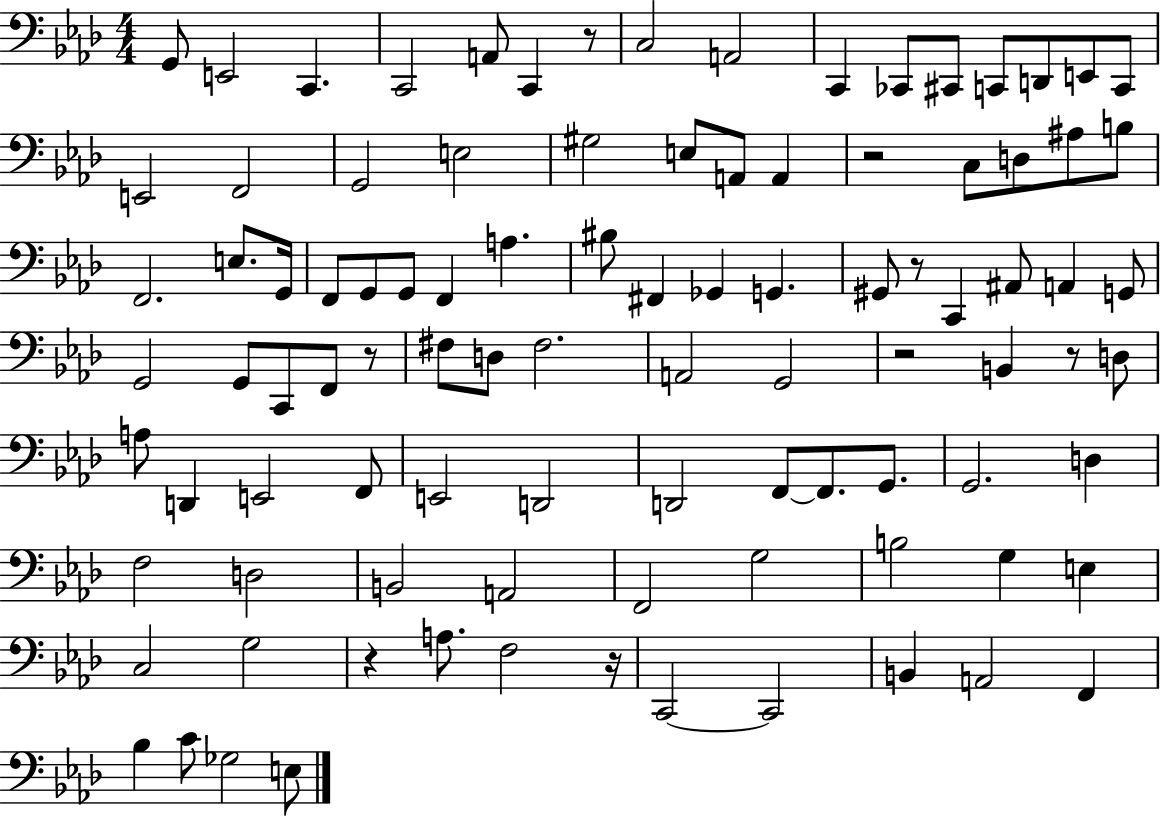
G2/e E2/h C2/q. C2/h A2/e C2/q R/e C3/h A2/h C2/q Cb2/e C#2/e C2/e D2/e E2/e C2/e E2/h F2/h G2/h E3/h G#3/h E3/e A2/e A2/q R/h C3/e D3/e A#3/e B3/e F2/h. E3/e. G2/s F2/e G2/e G2/e F2/q A3/q. B#3/e F#2/q Gb2/q G2/q. G#2/e R/e C2/q A#2/e A2/q G2/e G2/h G2/e C2/e F2/e R/e F#3/e D3/e F#3/h. A2/h G2/h R/h B2/q R/e D3/e A3/e D2/q E2/h F2/e E2/h D2/h D2/h F2/e F2/e. G2/e. G2/h. D3/q F3/h D3/h B2/h A2/h F2/h G3/h B3/h G3/q E3/q C3/h G3/h R/q A3/e. F3/h R/s C2/h C2/h B2/q A2/h F2/q Bb3/q C4/e Gb3/h E3/e